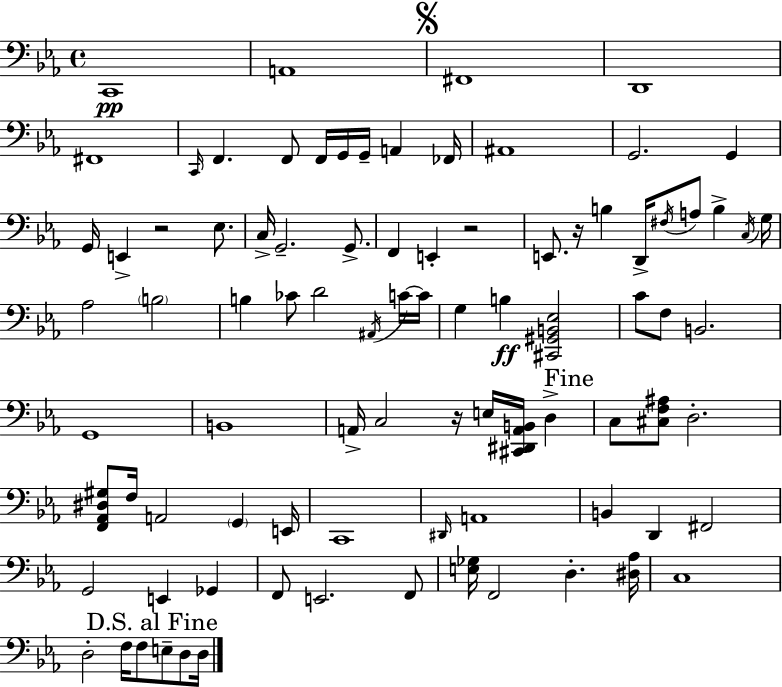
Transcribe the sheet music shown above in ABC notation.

X:1
T:
M:C
L:1/8
K:Cm clef=bass
!pp!C,,8 | =A,,8 !segno!| ^F,,8 | D,,8 |
^F,,8 | {C,,/2} F,,3 F,, F,,/2 G,,/2 !tenuto!G,,/2 =A,,2 _F,,/2 | ^A,,8 | G,,6 G,,2 |
G,,/2 !accent!=E,,2 z4 _E,3/2 | !accent!C,/2 !tenuto!G,,6 !accent!G,,3/2 | F,,2 .=E,,2 z4 | =E,,3/2 z/2 =B,2 !accent!D,,/2 {/^F,/2} =A, !accent!=B,2 {/C,/2} G,/2 |
A,4 =B,4 | =B,2 _C D4 {/^A,,/2} =C/2- =C/2 | G,2 !ff!=B,2 [^C,,^G,,=B,,E,]4 | C F, =B,,6 |
G,,8 | =B,,8 | !accent!=A,,/2 C,4 z/2 =E,/2 [^C,,^D,,=A,,=B,,]/2 !accent!=D,2 "^Fine"| C, [^C,F,^A,] .D,6 |
[F,,A,,^D,^G,] F,/2 =A,,4 =G,,2 =E,,/2 | C,,8 | {^D,,/2} =A,,8 | =B,,2 D,,2 ^F,,4 |
G,,4 =E,,2 _G,,2 | F,, =E,,6 F,, | [=E,_G,]/2 F,,4 .D,3 [^D,A,]/2 | C,8 |
.D,4 F,/2 F, !tenuto!=E, D, D,/2 "^D.S. al Fine"|]